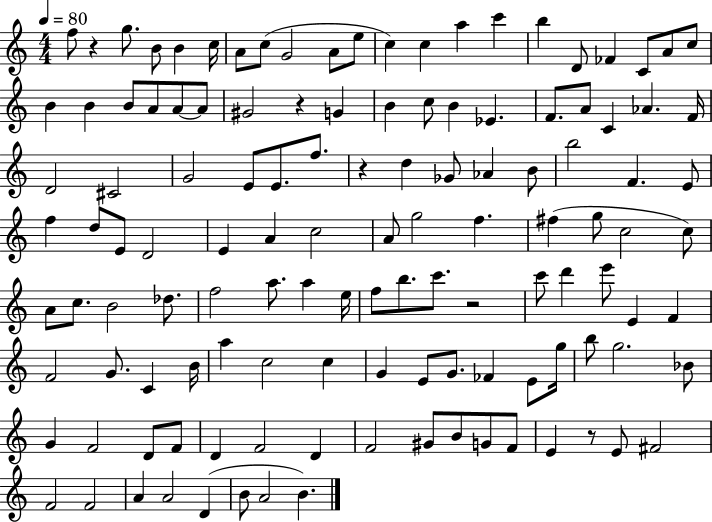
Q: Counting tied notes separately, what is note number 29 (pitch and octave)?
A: B4